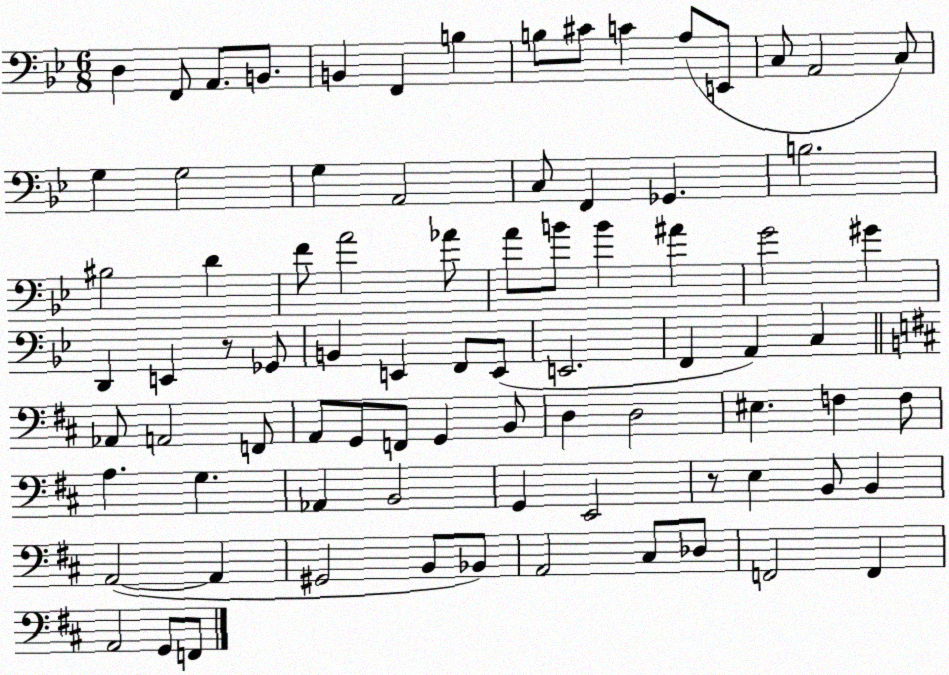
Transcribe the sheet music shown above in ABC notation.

X:1
T:
M:6/8
L:1/8
K:Bb clef=bass
D,2 F,, A,,3/2 =B,,3/2 | =B,,2 F,,2 =B,2 | =B, ^C =C2 (A, =E,, | C, A,,4 C,) |
G,2 G,4 | G,2 A,,4 | C, F,,2 _G,,3 | =B,6 |
^B,4 D2 | F A4 _A | A =B =B2 ^A2 | G4 ^G2 |
D,,2 =E,,2 z _G,, | =B,,2 =E,,2 F,, (=E,, | =E,,6 | F,,2 A,,2) C,2 ||
K:Bm clef=bass
_A,, =A,,4 =F,, | A,, G,, =F,, G,,2 B,, | D,2 D,4 | ^E,3 =F,2 =F, |
A,3 G,3 | _A,,2 B,,4 | G,,2 E,,4 | z E,2 B,, B,,2 |
(A,,4- A,,2 | ^G,,4 B,, _B,,) | A,,4 C, _D, | =F,,4 =F,,2 |
A,,4 G,, =F,, |]